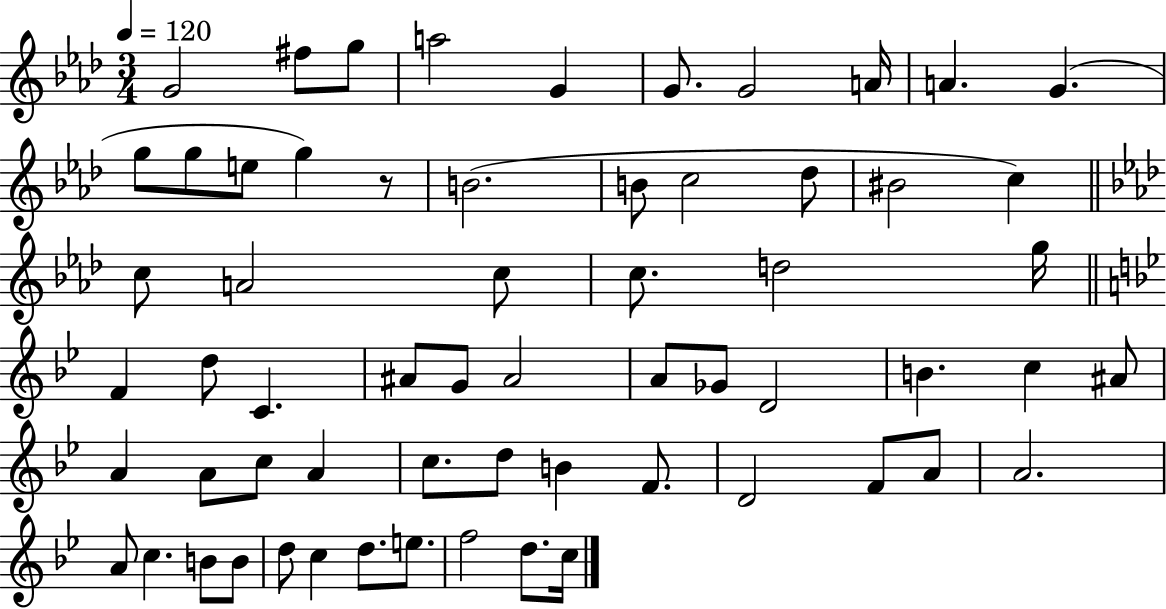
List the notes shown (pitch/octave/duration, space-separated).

G4/h F#5/e G5/e A5/h G4/q G4/e. G4/h A4/s A4/q. G4/q. G5/e G5/e E5/e G5/q R/e B4/h. B4/e C5/h Db5/e B#4/h C5/q C5/e A4/h C5/e C5/e. D5/h G5/s F4/q D5/e C4/q. A#4/e G4/e A#4/h A4/e Gb4/e D4/h B4/q. C5/q A#4/e A4/q A4/e C5/e A4/q C5/e. D5/e B4/q F4/e. D4/h F4/e A4/e A4/h. A4/e C5/q. B4/e B4/e D5/e C5/q D5/e. E5/e. F5/h D5/e. C5/s